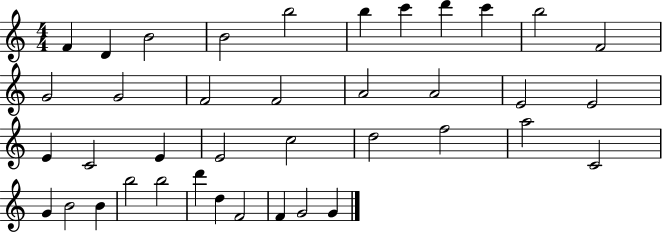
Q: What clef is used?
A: treble